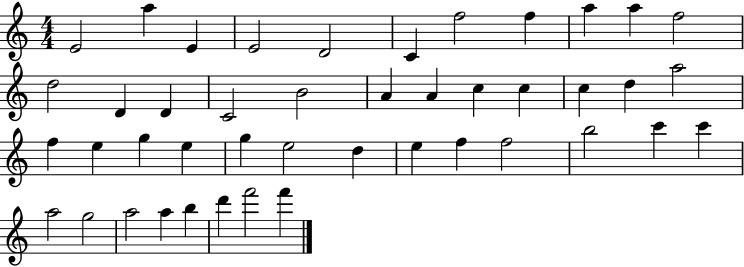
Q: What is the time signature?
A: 4/4